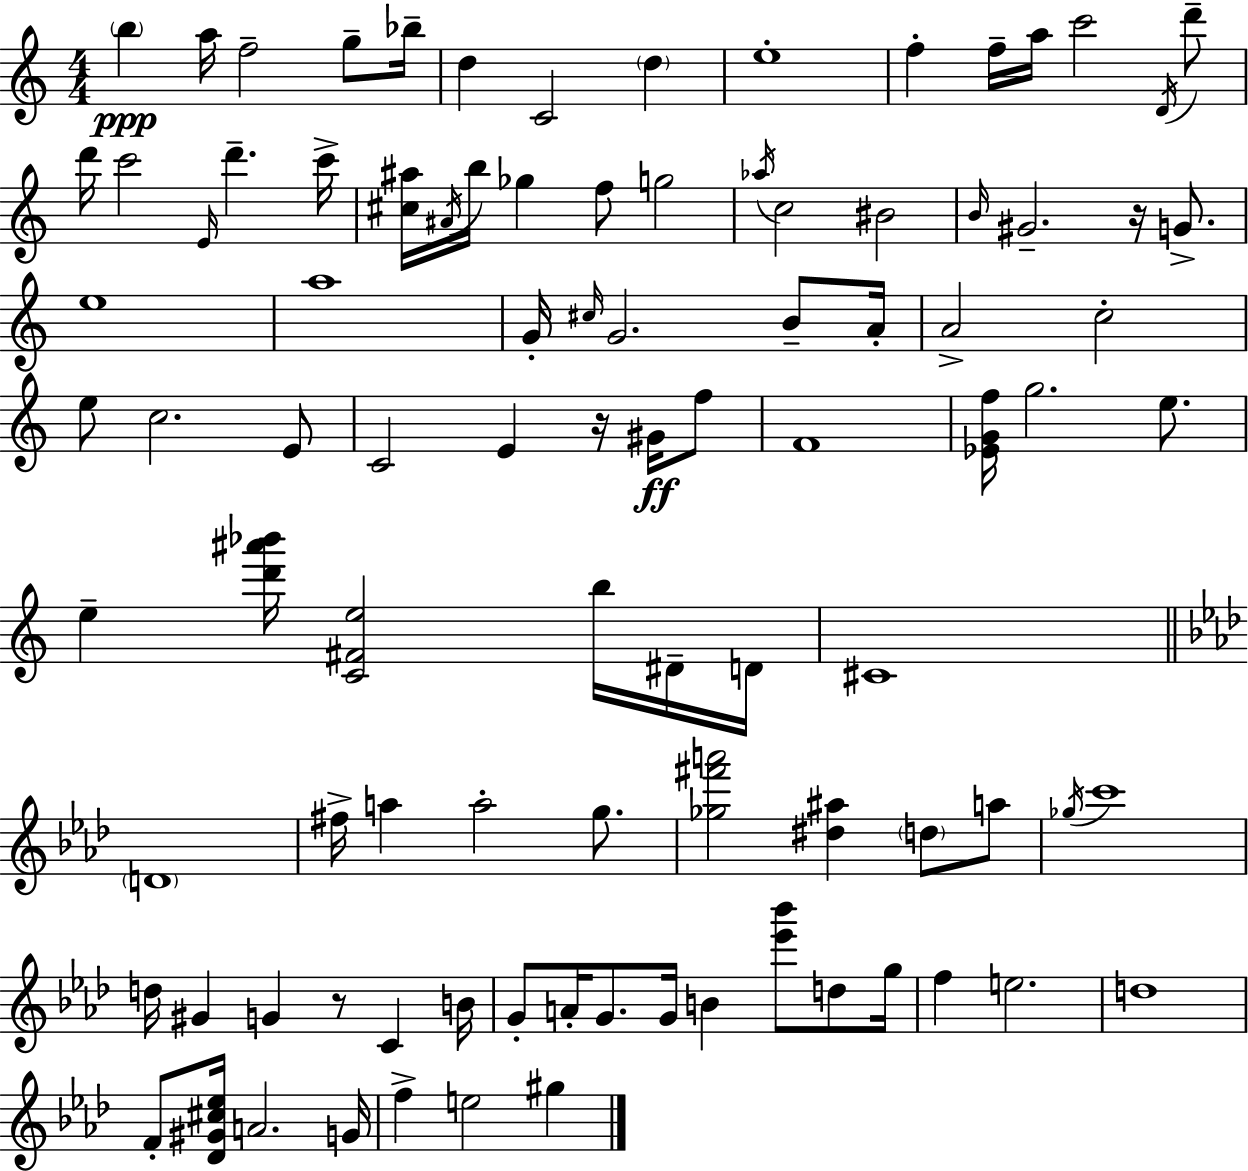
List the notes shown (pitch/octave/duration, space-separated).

B5/q A5/s F5/h G5/e Bb5/s D5/q C4/h D5/q E5/w F5/q F5/s A5/s C6/h {D4/s} D6/e D6/s C6/h {E4/s} D6/q. C6/s [C#5,A#5]/s {A#4/s} B5/s Gb5/q F5/e G5/h {Ab5/s} C5/h B#4/h {B4/s} G#4/h. R/s G4/e. E5/w A5/w G4/s {C#5/s} G4/h. B4/e A4/s A4/h C5/h E5/e C5/h. E4/e C4/h E4/q R/s G#4/s F5/e F4/w [Eb4,G4,F5]/s G5/h. E5/e. E5/q [D6,A#6,Bb6]/s [C4,F#4,E5]/h B5/s D#4/s D4/s C#4/w D4/w F#5/s A5/q A5/h G5/e. [Gb5,F#6,A6]/h [D#5,A#5]/q D5/e A5/e {Gb5/s} C6/w D5/s G#4/q G4/q R/e C4/q B4/s G4/e A4/s G4/e. G4/s B4/q [Eb6,Bb6]/e D5/e G5/s F5/q E5/h. D5/w F4/e [Db4,G#4,C#5,Eb5]/s A4/h. G4/s F5/q E5/h G#5/q